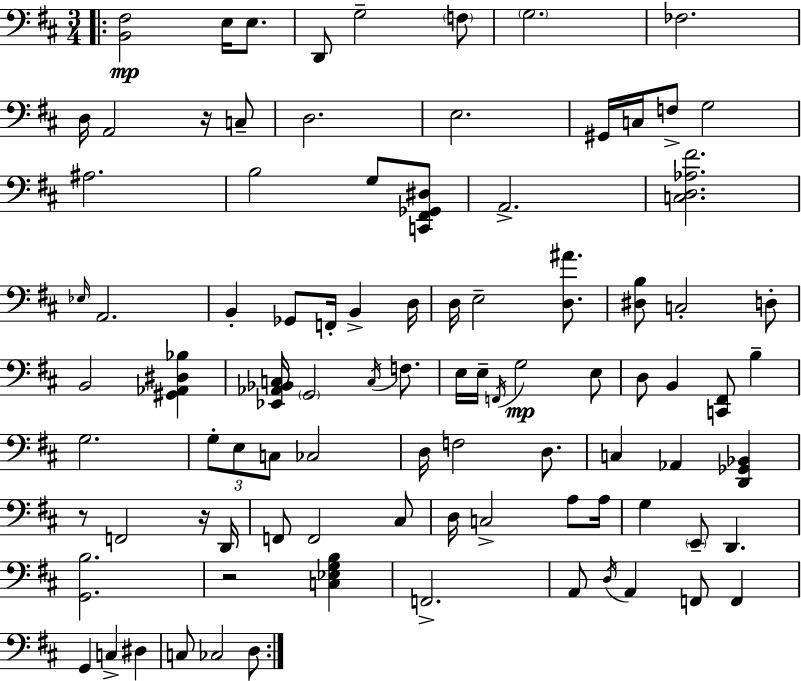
{
  \clef bass
  \numericTimeSignature
  \time 3/4
  \key d \major
  \repeat volta 2 { \bar ".|:" <b, fis>2\mp e16 e8. | d,8 g2-- \parenthesize f8 | \parenthesize g2. | fes2. | \break d16 a,2 r16 c8-- | d2. | e2. | gis,16 c16 f8-> g2 | \break ais2. | b2 g8 <c, fis, ges, dis>8 | a,2.-> | <c d aes fis'>2. | \break \grace { ees16 } a,2. | b,4-. ges,8 f,16-. b,4-> d16 | d16 e2-- <d ais'>8. | <dis b>8 c2-. d8-. | \break b,2 <gis, aes, dis bes>4 | <ees, aes, bes, c>16 \parenthesize g,2 \acciaccatura { c16 } f8. | e16 e16-- \acciaccatura { f,16 } g2\mp e8 | d8 b,4 <c, fis,>8 b4-- | \break g2. | \tuplet 3/2 { g8-. e8 c8 } ces2 | d16 f2 d8. | c4 aes,4 <d, ges, bes,>4 | \break r8 f,2 r16 d,16 | f,8 f,2 cis8 | d16 c2-> a8 a16 | g4 \parenthesize e,8-- d,4. | \break <g, b>2. | r2 <c ees g b>4 | f,2.-> | a,8 \acciaccatura { d16 } a,4 f,8 f,4 | \break g,4 c4-> dis4 | c8 ces2 d8 | }
}